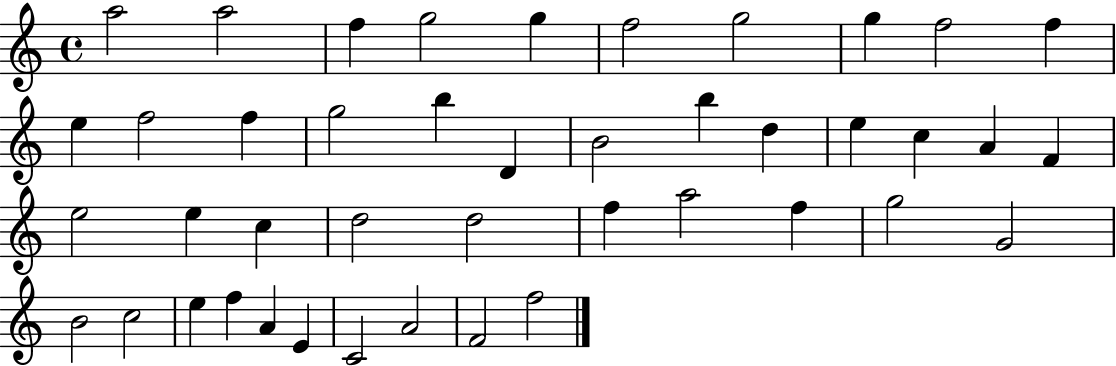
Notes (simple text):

A5/h A5/h F5/q G5/h G5/q F5/h G5/h G5/q F5/h F5/q E5/q F5/h F5/q G5/h B5/q D4/q B4/h B5/q D5/q E5/q C5/q A4/q F4/q E5/h E5/q C5/q D5/h D5/h F5/q A5/h F5/q G5/h G4/h B4/h C5/h E5/q F5/q A4/q E4/q C4/h A4/h F4/h F5/h